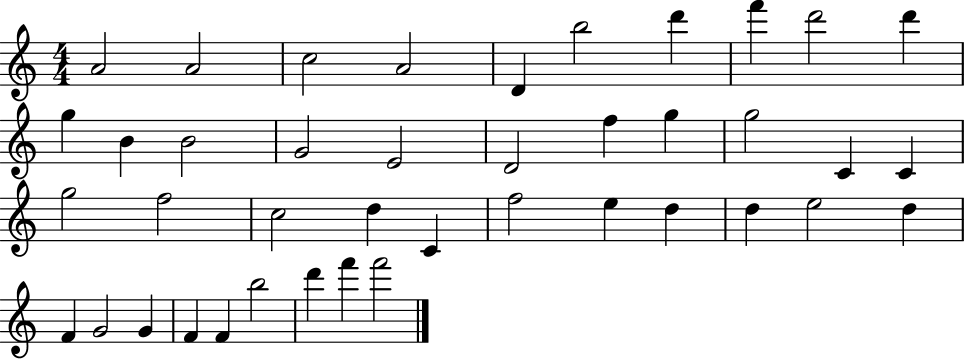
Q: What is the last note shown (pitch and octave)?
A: F6